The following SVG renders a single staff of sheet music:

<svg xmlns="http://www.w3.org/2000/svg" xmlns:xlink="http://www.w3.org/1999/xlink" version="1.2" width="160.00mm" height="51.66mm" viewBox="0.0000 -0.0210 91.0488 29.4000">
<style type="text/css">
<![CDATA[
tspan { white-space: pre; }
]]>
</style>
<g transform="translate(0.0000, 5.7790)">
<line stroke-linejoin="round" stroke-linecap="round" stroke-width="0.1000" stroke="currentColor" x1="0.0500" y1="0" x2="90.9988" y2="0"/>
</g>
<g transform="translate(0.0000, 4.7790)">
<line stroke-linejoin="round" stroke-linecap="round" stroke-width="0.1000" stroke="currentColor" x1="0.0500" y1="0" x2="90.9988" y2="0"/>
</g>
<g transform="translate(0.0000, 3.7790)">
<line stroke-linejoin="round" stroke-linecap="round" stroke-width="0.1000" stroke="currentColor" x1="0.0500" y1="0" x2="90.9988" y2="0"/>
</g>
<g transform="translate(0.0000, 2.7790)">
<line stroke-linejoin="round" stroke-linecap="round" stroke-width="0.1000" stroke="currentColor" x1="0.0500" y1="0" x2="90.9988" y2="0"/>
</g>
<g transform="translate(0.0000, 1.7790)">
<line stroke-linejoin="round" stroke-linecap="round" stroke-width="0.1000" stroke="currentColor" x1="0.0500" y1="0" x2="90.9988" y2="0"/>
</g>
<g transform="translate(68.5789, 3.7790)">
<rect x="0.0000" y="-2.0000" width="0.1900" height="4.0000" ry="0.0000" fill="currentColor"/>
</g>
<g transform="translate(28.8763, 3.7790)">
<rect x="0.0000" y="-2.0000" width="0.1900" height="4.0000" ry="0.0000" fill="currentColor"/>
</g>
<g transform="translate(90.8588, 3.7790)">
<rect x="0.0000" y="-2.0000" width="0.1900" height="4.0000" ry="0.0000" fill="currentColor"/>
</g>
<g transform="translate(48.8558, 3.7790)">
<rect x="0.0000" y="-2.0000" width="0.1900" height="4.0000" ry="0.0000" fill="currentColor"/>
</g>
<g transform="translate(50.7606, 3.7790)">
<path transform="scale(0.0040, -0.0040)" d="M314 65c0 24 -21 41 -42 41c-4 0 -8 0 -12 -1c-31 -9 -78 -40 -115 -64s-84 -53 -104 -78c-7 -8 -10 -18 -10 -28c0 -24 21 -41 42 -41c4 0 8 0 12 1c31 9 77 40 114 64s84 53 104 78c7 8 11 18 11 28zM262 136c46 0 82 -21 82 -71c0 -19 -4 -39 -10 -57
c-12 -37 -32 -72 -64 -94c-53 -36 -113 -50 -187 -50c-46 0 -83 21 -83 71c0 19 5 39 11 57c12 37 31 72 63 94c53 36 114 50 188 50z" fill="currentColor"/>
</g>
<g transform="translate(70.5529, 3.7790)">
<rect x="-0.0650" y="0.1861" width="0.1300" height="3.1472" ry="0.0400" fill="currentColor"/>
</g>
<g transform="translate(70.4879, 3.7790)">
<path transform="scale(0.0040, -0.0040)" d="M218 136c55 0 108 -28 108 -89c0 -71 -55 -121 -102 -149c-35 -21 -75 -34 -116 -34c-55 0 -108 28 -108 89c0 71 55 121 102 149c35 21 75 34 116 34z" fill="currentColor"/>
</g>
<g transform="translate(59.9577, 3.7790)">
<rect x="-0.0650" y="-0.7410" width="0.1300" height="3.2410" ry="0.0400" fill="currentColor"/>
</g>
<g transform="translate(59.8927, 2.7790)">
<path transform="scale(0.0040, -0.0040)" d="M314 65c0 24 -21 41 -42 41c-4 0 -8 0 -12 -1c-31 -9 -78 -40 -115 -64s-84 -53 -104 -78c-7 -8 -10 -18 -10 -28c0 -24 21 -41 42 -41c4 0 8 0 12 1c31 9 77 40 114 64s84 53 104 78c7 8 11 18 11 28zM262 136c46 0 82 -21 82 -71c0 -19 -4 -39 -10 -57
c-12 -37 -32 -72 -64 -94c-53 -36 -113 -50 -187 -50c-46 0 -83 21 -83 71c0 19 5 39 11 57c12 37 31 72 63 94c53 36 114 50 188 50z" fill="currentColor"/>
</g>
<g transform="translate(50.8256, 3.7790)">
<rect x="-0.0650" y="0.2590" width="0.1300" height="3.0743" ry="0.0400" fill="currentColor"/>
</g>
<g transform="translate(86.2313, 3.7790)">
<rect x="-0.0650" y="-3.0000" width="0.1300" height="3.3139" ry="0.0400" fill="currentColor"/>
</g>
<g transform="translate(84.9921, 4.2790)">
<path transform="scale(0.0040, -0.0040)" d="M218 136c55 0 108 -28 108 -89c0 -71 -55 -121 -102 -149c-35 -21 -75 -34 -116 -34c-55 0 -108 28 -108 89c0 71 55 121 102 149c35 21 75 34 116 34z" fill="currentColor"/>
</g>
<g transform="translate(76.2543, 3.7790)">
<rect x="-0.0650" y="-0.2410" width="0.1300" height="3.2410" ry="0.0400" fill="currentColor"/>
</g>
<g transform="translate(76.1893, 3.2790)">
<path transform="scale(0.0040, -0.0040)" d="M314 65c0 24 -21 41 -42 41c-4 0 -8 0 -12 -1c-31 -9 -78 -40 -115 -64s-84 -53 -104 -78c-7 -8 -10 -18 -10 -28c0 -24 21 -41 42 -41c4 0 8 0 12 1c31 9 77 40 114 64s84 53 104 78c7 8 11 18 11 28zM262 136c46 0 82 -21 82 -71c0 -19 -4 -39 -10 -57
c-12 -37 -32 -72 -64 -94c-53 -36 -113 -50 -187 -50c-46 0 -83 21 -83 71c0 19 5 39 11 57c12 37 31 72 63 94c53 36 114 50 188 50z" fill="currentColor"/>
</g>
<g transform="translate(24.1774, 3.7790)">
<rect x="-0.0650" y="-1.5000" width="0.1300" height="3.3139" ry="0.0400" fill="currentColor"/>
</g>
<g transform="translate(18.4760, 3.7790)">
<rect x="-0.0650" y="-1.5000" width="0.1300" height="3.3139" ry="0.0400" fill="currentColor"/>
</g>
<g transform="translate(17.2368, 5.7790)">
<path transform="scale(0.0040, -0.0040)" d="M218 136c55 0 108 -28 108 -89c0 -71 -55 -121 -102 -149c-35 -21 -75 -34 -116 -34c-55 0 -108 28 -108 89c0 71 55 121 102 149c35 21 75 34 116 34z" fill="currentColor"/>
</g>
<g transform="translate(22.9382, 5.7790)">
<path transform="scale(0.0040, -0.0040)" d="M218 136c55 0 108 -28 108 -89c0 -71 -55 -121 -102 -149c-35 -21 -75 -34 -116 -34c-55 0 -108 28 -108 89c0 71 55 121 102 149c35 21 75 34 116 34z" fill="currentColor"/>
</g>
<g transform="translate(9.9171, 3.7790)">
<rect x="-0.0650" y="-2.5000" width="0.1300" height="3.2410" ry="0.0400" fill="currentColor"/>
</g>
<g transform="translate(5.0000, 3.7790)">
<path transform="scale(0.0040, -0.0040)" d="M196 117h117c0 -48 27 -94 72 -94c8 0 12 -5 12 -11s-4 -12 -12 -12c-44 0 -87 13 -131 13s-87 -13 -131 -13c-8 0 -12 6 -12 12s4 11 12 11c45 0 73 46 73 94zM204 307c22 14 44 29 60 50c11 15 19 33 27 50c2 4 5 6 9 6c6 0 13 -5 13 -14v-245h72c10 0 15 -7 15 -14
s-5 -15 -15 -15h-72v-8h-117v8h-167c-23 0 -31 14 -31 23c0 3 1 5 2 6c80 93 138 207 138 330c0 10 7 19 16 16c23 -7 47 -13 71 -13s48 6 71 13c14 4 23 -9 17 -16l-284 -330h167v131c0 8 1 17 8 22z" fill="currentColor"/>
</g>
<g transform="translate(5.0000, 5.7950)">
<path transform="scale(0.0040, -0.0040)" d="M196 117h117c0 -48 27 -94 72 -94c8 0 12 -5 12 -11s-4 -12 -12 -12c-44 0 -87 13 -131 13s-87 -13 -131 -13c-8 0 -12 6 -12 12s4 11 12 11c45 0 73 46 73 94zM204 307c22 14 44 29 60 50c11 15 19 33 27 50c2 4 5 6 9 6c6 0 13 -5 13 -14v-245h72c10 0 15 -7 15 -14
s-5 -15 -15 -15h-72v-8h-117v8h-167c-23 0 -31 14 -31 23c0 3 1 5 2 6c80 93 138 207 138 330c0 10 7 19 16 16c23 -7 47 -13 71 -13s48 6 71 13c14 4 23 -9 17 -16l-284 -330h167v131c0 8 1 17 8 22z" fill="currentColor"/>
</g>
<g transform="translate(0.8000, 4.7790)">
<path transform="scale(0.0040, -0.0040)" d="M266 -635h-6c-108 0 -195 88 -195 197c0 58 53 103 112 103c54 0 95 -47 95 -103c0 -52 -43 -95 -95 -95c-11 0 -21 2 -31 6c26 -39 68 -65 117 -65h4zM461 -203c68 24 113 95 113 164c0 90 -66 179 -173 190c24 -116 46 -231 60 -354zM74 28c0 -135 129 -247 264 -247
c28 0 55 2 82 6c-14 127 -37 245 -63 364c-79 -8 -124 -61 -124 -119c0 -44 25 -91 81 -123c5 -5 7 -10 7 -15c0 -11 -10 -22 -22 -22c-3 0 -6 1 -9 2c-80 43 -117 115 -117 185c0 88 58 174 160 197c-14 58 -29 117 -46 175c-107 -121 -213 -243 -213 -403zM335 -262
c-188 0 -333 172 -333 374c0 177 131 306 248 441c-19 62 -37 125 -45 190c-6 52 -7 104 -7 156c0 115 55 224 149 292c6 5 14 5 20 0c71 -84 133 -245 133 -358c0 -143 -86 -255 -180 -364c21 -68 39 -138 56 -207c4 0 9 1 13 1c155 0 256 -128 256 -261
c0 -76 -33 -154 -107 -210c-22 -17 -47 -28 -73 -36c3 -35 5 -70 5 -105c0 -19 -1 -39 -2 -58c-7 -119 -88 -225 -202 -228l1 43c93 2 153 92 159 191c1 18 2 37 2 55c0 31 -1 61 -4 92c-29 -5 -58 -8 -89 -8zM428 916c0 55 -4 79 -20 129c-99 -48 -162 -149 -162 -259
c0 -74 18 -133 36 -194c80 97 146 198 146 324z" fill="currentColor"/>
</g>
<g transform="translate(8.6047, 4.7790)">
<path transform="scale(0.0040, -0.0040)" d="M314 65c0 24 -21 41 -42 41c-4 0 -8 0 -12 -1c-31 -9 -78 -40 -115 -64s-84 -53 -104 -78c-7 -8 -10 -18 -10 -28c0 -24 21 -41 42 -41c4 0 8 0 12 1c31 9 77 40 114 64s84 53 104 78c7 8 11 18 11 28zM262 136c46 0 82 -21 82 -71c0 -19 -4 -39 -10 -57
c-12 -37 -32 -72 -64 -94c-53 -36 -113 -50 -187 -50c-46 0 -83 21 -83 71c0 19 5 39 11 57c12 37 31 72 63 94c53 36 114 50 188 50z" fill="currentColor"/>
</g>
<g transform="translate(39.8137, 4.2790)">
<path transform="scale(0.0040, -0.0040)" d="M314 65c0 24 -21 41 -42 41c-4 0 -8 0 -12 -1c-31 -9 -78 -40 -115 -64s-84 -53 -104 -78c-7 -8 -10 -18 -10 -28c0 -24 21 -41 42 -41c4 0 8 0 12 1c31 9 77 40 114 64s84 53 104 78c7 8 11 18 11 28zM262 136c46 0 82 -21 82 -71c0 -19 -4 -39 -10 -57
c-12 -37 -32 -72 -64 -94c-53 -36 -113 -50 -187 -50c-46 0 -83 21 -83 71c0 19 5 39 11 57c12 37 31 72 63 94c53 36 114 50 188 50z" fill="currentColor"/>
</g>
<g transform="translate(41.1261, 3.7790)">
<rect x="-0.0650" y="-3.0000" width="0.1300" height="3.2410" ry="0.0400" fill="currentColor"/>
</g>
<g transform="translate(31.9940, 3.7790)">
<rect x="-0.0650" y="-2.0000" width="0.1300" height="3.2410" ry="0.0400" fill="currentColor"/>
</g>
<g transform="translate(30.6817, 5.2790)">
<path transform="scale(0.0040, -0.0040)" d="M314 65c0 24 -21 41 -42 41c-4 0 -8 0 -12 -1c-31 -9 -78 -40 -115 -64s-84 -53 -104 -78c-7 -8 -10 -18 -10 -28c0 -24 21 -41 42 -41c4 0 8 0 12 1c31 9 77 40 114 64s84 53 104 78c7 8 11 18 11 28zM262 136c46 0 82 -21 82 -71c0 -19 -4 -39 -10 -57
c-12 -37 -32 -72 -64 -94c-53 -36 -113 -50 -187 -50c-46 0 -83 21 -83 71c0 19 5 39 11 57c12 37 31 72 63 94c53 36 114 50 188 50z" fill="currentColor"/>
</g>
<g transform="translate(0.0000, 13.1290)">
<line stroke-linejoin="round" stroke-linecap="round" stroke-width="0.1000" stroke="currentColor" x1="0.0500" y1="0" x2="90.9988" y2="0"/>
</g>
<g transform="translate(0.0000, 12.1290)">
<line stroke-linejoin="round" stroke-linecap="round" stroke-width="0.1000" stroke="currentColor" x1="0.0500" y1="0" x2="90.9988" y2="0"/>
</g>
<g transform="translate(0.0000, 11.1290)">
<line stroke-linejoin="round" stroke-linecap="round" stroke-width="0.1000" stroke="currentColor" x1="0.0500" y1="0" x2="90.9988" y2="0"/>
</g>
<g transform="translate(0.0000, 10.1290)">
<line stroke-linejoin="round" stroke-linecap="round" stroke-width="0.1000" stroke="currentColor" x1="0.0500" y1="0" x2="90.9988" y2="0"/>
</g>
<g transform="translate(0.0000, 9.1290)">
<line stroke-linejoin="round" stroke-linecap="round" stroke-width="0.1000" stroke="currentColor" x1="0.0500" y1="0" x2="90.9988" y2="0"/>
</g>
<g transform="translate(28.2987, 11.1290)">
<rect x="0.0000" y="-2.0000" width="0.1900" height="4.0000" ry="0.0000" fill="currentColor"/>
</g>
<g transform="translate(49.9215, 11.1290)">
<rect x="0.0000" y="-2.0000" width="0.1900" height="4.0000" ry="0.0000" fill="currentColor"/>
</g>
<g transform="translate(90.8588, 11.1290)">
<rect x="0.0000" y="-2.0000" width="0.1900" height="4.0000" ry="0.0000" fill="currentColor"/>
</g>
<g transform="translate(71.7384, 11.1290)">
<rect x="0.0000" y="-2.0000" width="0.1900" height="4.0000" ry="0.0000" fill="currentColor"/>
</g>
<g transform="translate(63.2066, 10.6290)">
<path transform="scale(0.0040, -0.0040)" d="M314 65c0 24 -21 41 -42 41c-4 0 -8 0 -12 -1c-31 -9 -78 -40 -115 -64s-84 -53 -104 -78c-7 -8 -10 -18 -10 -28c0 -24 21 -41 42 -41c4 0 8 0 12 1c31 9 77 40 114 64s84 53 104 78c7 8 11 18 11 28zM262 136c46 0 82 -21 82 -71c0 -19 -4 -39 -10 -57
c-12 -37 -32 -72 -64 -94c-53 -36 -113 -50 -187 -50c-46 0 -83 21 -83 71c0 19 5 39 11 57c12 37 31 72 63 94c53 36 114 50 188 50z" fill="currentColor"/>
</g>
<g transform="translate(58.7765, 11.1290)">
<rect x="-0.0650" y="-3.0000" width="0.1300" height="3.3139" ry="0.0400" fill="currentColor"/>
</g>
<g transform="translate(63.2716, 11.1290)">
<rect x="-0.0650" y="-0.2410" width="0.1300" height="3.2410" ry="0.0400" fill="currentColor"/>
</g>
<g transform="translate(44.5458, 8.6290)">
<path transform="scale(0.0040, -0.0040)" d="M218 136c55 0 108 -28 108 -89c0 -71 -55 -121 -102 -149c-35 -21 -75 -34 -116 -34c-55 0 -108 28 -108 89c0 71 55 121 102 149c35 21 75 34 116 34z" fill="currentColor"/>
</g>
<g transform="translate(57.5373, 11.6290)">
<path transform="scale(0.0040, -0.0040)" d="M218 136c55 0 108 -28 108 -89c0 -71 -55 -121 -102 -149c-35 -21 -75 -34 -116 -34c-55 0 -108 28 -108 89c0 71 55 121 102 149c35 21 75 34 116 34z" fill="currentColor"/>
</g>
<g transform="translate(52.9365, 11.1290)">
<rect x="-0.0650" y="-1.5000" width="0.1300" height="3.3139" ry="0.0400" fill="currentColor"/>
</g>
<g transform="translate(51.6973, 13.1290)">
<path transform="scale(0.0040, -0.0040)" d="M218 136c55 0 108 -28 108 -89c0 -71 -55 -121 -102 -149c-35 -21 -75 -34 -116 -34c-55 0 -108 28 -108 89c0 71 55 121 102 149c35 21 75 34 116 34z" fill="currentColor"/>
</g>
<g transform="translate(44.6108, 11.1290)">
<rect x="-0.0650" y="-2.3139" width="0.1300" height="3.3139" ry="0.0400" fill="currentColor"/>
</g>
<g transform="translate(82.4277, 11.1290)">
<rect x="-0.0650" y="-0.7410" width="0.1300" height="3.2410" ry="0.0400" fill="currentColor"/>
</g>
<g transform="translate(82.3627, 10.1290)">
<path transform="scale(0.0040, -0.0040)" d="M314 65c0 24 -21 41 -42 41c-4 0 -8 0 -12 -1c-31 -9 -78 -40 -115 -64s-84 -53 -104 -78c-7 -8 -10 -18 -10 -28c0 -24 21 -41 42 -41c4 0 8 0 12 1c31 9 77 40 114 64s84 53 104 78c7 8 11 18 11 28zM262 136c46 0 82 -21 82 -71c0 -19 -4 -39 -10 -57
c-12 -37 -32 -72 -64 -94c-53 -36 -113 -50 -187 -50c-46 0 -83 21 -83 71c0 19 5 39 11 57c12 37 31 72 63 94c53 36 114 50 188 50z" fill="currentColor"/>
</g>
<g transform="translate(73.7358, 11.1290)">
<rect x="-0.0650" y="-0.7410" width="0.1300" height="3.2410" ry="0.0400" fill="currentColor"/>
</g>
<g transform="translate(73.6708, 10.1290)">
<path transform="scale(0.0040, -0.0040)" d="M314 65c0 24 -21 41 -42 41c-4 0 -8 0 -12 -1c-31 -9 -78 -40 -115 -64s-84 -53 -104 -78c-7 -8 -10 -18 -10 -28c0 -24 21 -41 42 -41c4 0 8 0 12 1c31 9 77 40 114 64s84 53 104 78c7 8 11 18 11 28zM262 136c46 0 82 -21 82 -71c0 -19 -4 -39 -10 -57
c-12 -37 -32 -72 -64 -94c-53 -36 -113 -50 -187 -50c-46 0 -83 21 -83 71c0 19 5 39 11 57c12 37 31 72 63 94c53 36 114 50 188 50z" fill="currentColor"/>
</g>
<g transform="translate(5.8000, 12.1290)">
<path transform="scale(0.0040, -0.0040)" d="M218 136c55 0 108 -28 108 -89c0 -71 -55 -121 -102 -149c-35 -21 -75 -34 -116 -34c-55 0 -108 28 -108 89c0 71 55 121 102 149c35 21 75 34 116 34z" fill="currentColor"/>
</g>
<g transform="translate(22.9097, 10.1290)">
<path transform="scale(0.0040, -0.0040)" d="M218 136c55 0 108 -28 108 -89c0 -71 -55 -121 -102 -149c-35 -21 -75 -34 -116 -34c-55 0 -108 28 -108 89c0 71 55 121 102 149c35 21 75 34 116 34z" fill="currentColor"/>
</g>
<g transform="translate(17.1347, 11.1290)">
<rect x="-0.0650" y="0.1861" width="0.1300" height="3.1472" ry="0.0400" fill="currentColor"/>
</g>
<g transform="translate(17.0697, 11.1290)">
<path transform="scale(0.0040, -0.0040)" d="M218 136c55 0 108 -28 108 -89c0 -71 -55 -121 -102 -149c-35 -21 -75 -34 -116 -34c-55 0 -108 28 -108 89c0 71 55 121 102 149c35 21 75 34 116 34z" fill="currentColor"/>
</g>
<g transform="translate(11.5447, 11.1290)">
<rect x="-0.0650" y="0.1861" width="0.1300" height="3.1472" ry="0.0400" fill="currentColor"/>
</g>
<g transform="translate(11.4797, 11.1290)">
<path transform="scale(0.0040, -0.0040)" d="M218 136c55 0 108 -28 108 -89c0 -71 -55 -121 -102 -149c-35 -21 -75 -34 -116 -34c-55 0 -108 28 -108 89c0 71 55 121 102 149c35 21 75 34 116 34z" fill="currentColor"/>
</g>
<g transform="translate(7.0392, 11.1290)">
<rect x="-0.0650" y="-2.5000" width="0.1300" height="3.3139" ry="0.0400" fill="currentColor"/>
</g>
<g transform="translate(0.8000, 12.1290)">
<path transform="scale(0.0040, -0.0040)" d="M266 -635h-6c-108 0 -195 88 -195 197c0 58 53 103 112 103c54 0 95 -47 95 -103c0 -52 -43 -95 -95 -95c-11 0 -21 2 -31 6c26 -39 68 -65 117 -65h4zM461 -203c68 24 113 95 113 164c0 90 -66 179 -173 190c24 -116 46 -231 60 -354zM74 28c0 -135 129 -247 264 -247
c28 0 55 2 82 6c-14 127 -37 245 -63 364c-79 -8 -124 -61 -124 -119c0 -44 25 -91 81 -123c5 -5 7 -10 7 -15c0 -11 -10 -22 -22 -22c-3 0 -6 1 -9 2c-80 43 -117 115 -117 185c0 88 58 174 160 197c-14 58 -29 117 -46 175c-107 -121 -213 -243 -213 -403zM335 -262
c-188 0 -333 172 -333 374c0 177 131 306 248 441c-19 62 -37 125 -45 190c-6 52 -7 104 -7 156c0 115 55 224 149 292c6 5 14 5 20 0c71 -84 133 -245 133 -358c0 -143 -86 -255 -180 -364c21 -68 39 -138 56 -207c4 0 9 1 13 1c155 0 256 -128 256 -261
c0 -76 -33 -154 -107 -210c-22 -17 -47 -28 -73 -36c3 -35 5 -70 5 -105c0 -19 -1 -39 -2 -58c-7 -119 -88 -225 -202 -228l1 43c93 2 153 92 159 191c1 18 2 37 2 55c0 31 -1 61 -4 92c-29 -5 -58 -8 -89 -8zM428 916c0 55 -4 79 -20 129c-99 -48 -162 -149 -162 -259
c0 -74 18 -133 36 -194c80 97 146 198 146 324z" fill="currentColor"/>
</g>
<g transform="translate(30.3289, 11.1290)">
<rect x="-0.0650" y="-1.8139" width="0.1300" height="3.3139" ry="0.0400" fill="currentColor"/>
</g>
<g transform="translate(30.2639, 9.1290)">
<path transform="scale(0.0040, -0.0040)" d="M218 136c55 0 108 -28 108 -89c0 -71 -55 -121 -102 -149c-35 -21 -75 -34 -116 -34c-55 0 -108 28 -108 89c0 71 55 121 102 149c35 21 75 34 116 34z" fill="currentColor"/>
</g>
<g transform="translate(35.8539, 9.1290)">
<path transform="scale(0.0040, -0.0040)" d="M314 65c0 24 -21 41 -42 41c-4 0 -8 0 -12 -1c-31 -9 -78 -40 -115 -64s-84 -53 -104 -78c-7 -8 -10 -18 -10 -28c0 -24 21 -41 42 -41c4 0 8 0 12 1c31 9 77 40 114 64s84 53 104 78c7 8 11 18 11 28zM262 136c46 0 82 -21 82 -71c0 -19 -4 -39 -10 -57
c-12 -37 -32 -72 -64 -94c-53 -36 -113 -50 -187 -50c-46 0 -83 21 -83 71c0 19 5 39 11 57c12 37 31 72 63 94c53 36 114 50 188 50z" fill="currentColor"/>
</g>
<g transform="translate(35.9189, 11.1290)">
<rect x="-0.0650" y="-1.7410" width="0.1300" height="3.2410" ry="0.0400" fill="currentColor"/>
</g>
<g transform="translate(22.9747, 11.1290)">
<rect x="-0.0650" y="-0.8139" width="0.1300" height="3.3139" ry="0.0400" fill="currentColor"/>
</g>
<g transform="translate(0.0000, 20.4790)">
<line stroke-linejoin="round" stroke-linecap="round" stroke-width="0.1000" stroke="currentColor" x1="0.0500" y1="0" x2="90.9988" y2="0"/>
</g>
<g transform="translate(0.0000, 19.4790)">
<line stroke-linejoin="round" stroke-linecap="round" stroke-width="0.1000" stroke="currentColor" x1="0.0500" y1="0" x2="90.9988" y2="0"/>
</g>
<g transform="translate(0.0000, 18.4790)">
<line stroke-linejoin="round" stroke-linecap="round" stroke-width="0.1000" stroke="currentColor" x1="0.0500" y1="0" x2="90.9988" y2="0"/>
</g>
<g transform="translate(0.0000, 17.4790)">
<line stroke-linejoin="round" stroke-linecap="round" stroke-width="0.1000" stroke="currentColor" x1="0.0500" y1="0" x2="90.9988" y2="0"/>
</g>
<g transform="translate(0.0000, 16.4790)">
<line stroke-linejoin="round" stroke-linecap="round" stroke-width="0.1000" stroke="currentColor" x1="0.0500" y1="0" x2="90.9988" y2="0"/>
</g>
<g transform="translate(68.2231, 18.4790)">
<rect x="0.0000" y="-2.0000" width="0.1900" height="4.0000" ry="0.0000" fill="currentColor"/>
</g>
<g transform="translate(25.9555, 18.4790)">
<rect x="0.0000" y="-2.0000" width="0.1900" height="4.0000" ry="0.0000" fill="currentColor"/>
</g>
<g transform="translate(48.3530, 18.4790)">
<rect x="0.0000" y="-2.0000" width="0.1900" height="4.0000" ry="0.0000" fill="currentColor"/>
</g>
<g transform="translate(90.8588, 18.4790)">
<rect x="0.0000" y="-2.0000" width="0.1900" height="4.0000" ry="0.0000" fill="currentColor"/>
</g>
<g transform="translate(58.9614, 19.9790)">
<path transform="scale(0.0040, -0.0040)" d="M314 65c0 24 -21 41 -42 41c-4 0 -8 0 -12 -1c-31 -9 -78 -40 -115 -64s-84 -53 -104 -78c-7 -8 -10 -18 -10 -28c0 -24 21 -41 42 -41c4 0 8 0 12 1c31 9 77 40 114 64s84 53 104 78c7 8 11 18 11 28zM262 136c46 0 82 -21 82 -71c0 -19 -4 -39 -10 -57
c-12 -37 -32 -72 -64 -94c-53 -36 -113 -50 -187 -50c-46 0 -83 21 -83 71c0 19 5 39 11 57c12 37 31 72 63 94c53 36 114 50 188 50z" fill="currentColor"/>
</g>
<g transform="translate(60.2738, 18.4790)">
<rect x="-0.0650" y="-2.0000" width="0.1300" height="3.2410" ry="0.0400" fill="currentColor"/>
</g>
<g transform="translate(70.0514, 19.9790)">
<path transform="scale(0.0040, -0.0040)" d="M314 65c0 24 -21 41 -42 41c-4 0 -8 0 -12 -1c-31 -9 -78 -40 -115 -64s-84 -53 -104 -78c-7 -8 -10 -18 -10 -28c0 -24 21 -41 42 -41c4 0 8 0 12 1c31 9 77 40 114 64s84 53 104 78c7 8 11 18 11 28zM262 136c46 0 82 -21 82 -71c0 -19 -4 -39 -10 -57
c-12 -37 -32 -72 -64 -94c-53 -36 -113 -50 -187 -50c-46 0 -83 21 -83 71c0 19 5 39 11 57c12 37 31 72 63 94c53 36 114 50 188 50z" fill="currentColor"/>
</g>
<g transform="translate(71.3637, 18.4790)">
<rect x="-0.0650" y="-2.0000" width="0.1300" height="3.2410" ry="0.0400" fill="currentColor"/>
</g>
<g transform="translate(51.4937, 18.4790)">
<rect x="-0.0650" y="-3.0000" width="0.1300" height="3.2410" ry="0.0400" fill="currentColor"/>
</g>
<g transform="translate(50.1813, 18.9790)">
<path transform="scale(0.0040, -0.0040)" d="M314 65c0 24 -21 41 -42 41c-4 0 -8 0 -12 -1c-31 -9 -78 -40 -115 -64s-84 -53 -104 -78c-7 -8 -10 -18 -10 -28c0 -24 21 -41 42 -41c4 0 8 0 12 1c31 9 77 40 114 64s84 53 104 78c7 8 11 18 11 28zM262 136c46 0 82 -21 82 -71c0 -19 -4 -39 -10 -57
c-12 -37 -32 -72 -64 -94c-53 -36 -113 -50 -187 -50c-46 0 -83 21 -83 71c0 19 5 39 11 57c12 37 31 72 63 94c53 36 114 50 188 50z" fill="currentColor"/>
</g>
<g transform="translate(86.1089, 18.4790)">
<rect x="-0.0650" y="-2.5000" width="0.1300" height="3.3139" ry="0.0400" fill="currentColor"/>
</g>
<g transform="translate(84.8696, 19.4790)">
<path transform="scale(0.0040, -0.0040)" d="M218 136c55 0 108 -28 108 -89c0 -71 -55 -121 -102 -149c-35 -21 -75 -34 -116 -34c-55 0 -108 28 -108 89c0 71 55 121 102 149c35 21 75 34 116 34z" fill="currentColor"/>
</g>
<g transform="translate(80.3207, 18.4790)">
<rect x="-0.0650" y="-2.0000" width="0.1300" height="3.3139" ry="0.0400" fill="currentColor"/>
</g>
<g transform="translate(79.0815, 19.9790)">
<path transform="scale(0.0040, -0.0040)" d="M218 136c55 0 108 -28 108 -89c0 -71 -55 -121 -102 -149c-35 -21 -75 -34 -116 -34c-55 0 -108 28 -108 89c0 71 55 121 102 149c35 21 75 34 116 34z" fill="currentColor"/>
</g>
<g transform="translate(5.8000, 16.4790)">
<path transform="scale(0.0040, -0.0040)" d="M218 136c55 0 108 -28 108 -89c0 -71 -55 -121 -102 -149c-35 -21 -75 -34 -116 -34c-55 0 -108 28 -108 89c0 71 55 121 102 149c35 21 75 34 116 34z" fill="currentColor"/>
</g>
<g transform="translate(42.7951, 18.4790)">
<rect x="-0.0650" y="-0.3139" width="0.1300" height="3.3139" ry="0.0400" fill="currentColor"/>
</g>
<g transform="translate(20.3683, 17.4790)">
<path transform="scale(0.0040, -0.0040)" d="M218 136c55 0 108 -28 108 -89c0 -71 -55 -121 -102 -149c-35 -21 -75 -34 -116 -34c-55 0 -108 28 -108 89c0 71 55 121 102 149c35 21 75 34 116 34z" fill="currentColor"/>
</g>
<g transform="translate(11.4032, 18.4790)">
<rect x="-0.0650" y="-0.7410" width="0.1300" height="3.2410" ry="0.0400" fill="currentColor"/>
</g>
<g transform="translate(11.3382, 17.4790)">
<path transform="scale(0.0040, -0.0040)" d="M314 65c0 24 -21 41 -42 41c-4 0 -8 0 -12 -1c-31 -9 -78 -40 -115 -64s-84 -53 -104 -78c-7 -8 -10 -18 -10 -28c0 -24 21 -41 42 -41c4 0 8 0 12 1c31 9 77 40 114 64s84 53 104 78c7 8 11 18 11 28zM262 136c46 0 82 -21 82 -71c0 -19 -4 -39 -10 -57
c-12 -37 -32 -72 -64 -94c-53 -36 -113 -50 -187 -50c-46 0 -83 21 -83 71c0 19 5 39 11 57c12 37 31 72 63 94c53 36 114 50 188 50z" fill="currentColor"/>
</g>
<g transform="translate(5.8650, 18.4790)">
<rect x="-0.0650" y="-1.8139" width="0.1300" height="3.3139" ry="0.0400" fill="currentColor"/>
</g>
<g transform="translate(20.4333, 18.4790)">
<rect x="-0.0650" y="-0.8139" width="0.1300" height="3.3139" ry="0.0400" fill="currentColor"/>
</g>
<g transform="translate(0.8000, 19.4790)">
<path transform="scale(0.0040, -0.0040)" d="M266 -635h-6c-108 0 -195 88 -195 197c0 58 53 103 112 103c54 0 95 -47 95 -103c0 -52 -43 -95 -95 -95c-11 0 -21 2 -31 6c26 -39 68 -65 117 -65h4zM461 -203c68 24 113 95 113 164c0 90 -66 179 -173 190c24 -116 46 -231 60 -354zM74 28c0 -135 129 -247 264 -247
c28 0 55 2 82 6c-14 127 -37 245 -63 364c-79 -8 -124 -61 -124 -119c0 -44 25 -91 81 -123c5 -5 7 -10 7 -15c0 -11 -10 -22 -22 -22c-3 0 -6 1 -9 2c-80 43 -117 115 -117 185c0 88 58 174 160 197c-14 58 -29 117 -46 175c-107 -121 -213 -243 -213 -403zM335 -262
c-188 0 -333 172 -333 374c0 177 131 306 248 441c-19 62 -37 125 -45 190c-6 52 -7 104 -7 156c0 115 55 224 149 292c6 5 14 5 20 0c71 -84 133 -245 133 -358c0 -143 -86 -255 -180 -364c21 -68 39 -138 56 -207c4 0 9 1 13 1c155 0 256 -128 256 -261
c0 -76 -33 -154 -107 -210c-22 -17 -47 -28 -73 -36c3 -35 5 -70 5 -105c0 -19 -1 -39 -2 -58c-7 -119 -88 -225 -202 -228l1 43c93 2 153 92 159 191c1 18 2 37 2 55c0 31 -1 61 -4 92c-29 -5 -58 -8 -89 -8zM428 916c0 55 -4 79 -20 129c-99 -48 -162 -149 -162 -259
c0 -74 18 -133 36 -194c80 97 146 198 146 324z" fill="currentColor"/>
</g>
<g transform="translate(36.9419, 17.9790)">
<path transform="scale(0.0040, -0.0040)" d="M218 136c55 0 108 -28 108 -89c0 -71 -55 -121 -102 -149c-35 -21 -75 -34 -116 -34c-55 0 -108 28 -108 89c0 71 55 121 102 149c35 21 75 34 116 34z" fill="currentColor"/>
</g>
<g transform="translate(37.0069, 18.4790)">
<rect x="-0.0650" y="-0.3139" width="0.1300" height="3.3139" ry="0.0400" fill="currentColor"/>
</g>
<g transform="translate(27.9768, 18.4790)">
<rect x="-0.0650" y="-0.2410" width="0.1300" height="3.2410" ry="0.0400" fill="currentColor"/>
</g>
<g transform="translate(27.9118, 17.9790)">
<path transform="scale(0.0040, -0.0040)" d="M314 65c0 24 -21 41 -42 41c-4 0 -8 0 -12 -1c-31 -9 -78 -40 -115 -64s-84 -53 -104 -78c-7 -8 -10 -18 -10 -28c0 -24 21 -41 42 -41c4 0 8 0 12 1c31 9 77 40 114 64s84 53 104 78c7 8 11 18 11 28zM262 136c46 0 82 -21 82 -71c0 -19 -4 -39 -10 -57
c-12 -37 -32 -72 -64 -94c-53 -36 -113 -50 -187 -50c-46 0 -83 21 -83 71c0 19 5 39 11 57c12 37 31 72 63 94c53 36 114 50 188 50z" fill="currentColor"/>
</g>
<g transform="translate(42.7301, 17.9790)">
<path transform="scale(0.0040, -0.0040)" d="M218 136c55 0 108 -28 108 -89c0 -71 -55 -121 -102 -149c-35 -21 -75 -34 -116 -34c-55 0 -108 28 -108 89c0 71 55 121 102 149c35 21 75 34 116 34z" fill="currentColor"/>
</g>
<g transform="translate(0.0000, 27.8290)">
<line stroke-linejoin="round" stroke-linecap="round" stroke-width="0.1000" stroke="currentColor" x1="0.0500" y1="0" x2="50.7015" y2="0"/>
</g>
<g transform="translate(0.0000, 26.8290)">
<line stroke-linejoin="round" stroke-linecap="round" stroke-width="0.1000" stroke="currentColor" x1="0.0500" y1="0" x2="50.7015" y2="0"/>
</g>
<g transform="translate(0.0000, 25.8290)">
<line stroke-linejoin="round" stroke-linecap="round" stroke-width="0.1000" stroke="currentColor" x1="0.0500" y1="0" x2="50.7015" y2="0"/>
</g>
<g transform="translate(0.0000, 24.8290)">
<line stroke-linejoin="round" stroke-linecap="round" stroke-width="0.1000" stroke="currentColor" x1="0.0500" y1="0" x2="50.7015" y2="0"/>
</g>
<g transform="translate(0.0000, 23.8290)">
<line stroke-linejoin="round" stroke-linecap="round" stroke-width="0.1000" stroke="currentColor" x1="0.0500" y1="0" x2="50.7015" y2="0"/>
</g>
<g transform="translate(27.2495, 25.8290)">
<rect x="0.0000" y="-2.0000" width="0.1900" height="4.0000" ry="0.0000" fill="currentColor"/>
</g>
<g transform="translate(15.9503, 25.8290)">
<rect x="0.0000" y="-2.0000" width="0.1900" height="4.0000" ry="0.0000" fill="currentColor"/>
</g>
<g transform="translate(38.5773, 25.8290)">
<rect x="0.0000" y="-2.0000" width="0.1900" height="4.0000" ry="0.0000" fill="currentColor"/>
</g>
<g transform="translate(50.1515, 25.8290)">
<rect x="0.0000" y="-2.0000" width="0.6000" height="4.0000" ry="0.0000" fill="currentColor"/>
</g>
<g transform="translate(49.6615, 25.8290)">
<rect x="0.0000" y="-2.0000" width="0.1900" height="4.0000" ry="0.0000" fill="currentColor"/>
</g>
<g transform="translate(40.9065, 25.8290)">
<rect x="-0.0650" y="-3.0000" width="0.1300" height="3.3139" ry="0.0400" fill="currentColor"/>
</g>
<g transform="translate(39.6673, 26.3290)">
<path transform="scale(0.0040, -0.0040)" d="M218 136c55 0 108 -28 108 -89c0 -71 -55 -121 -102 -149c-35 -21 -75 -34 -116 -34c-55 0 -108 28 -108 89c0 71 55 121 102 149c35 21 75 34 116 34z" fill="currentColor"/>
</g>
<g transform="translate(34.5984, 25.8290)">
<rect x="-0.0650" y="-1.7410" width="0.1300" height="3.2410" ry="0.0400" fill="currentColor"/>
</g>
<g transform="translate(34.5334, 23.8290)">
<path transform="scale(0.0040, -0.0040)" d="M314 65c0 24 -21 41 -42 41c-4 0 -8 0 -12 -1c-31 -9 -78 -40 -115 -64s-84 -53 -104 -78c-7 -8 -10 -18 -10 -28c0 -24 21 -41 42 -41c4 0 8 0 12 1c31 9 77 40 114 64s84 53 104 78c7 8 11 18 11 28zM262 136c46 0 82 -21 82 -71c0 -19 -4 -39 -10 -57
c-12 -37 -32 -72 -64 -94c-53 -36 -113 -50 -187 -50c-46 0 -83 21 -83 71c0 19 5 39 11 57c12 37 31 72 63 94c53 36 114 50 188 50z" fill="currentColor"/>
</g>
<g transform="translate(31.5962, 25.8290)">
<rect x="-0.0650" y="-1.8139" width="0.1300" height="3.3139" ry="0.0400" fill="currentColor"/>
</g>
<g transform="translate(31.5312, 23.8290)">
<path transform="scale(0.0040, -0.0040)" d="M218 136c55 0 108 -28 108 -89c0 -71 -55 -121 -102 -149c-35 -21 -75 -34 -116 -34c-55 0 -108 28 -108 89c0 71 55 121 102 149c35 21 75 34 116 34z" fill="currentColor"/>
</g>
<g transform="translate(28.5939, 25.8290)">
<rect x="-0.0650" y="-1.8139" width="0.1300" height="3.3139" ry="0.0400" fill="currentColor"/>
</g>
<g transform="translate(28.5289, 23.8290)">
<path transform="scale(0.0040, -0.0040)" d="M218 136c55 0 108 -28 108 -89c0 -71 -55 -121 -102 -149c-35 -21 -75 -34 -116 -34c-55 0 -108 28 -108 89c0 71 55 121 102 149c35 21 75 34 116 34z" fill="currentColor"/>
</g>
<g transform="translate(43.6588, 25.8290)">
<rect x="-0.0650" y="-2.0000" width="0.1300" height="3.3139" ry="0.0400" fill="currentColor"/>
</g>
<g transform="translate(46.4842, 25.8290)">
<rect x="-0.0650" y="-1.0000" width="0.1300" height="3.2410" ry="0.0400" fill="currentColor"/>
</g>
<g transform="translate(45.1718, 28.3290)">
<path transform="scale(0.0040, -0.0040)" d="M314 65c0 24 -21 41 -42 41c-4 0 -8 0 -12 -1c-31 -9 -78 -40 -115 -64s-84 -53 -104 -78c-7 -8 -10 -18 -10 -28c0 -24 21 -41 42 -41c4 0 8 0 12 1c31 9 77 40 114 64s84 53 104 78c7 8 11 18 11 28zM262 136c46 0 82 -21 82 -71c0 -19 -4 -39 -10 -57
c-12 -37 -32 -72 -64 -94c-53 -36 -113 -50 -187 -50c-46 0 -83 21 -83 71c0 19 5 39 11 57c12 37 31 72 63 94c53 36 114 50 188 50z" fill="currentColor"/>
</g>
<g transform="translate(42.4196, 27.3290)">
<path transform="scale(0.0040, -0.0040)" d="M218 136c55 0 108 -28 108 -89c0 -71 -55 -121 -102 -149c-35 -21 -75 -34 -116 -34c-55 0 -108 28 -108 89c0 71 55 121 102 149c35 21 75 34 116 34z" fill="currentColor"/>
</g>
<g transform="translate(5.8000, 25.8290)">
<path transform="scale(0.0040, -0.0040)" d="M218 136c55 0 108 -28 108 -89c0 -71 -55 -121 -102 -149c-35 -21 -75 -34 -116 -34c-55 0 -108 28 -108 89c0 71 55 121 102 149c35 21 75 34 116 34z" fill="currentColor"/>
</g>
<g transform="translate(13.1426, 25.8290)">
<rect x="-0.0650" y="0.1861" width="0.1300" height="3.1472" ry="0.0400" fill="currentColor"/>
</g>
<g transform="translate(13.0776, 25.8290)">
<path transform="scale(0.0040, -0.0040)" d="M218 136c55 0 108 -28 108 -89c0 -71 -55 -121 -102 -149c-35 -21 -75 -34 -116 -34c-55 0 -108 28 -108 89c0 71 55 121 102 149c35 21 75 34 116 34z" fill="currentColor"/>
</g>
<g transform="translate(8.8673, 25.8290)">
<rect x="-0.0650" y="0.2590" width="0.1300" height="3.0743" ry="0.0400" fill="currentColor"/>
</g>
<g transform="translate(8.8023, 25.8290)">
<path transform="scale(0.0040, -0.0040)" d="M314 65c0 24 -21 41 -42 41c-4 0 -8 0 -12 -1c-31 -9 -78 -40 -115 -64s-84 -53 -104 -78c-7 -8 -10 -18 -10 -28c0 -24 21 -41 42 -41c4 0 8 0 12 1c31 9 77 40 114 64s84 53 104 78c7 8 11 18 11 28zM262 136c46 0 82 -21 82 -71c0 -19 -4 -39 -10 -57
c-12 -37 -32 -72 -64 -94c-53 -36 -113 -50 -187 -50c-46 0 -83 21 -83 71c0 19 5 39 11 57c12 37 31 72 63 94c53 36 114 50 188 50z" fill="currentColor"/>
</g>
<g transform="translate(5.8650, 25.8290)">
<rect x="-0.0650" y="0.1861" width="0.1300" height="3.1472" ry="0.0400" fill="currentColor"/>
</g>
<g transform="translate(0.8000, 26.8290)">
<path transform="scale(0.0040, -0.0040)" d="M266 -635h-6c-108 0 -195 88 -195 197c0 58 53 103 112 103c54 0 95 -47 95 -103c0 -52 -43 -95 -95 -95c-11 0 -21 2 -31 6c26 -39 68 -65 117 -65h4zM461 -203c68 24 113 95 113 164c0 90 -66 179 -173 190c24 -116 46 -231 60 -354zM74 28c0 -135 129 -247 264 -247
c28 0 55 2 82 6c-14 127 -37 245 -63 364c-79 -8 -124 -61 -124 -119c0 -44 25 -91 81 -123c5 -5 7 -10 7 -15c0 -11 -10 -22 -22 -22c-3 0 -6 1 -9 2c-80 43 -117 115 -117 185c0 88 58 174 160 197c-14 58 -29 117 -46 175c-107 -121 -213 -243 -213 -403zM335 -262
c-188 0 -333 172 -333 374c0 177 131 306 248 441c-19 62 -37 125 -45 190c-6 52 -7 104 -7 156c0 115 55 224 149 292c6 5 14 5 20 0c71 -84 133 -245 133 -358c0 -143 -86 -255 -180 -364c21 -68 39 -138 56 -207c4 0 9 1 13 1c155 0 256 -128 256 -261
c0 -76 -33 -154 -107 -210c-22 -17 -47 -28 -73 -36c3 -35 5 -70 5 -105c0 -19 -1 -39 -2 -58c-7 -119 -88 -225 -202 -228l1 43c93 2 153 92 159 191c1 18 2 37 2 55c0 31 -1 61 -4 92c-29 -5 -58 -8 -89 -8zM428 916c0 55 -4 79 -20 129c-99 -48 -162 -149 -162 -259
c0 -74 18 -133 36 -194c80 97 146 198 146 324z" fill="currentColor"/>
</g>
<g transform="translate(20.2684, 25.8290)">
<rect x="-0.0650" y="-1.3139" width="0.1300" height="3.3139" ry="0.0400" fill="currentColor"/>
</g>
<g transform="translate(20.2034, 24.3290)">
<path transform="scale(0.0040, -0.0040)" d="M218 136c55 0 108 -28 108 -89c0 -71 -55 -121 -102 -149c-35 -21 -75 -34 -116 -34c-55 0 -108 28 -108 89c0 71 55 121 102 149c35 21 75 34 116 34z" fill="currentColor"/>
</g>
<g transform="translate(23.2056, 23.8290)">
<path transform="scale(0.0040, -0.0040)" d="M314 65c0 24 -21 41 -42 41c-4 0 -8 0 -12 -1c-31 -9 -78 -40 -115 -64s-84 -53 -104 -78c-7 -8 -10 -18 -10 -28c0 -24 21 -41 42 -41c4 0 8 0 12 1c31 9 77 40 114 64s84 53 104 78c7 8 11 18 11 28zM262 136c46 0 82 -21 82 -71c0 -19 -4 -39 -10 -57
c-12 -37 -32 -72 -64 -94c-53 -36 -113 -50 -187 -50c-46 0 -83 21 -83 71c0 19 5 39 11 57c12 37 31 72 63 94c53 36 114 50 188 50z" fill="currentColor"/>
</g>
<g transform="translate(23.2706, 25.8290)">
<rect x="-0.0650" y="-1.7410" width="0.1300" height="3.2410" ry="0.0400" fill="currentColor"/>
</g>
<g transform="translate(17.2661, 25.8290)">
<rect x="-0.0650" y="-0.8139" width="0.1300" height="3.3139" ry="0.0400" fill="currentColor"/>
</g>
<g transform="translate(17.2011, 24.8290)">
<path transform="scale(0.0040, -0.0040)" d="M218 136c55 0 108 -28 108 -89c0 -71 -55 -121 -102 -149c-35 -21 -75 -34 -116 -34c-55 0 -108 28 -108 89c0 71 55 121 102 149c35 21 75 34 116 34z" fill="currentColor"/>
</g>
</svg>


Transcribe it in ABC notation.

X:1
T:
M:4/4
L:1/8
K:C
G4 E2 E2 | F4 A4 | B4 d4 | B2 c4 A2 |
G2 B2 B2 d2 | f2 f4 g2 | E2 A2 c4 | d4 d4 |
f2 d4 d2 | c4 c2 c2 | A4 F4 | F4 F2 G2 |
B2 B4 B2 | d2 e2 f4 | f2 f2 f4 | A2 F2 D4 |]